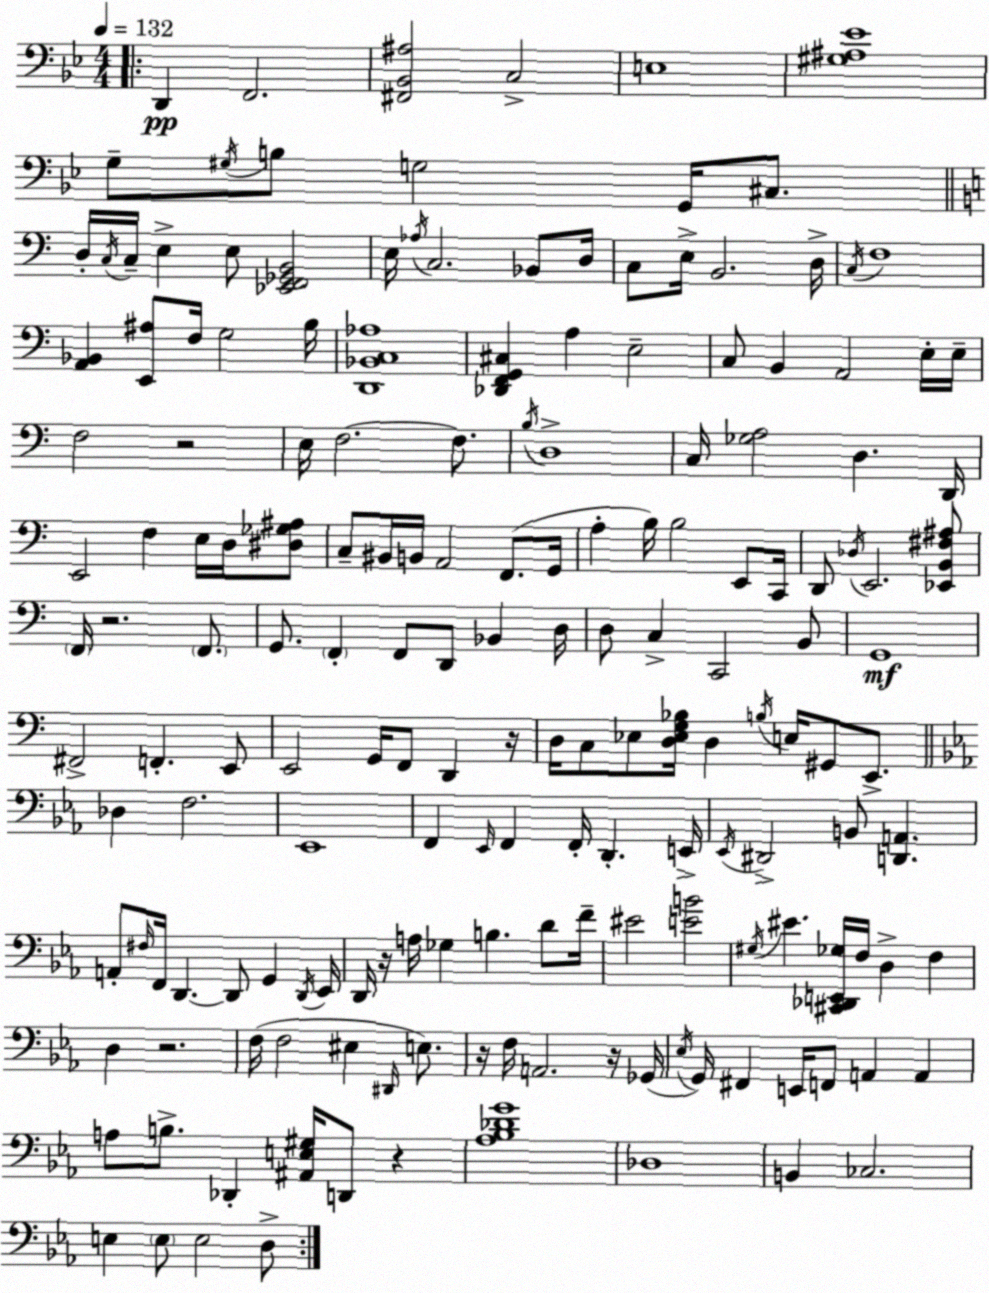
X:1
T:
M:4/4
L:1/8
Q:1/4=132
K:Gm clef=bass
|: !pp!D,,2 F,,6 | [^F,,B,,^A,]4 !accent!C,4 | =E,8 | [^G,^A,E]8 |
!tenuto!G, {/^G,/2} =B, =G,4 =G,,/2 ^C,3/2 ||
K:C clef=bass
.D,/2 {/C,/2} !tenuto!C,/2 !accent!E,2 E, [_E,,F,,_G,,B,,]4 | E,/2 {/_A,/2} C,6 _B,, D,/2 | C, !accent!E,/2 B,,6 !accent!D,/2 | {/C,/2} F,8 |
[A,,_B,,]2 [E,,^A,] F,/2 G,4 =B,/2 | [D,,_B,,C,_A,]8 | [_D,,F,,G,,^C,]2 A,2 !tenuto!E,4 | C, B,,2 A,,4 .E,/2 !tenuto!E,/2 |
F,4 z4 | E,/2 F,6- F,3/2 | {/B,/2} !accent!D,8 | C,/2 [_G,A,]4 D,3 D,,/2 |
E,,4 F,2 E,/2 D,/2 [^D,_G,^A,] | !tenuto!C, ^B,,/2 =B,,/2 A,,4 (F,,3/2 G,,/2 | .A,2 B,/2) B,4 E,, C,,/2 | D,, {/_D,/2} E,,6 [_E,,B,,^F,^A,] |
F,,/2 z6 F,,3/2 | G,,3/2 .F,,2 F,, D,, _B,,2 D,/2 | D, !accent!C,2 C,,4 B,, | !mf!G,,8 |
!accent!^F,,4 .=F,,3 E,, | E,,4 G,,/2 F,, D,,2 z/2 | D,/2 C, _E, [D,_E,G,_B,]/2 D,2 {/=B,/2} =E,/2 ^G,, !accent!=E,,3/2 ||
K:Cm clef=bass
_D,2 F,6 | E,,8 | F,,2 {E,,/2} F,,2 .F,,/2 .D,,3 !accent!=E,,/2 | {/E,,/2} !accent!^D,,4 =B,, [=D,,=A,,]3 |
.=A,, {^F,/2} =F,,/2 D,,3- D,, G,,2 {/D,,/2} E,,/2 | D,,/2 z/2 =A,/2 _G,2 =B,3 D !tenuto!F/2 | ^E4 [=E=B]4 | {/^G,/2} ^E3 [^C,,_D,,=E,,_G,]/2 F,/2 !accent!=D,2 F,2 |
D,2 z6 | (F,/2 F,4 ^E,2 {^D,,/2} =E,3/2) | z/2 F,/2 =A,,6 z/2 (_G,,/2 | {/E,/2} G,,/2) ^F,,2 =E,,/2 =F,, =A,,2 =A,,2 |
=A, !accent!=B,3/2 ._D,,2 [^A,,=E,^G,]/2 =D,, z2 | [A,B,_DG]8 | _D,8 | =B,,2 _C,6 |
=E,2 =E, =E,4 !accent!D, :|